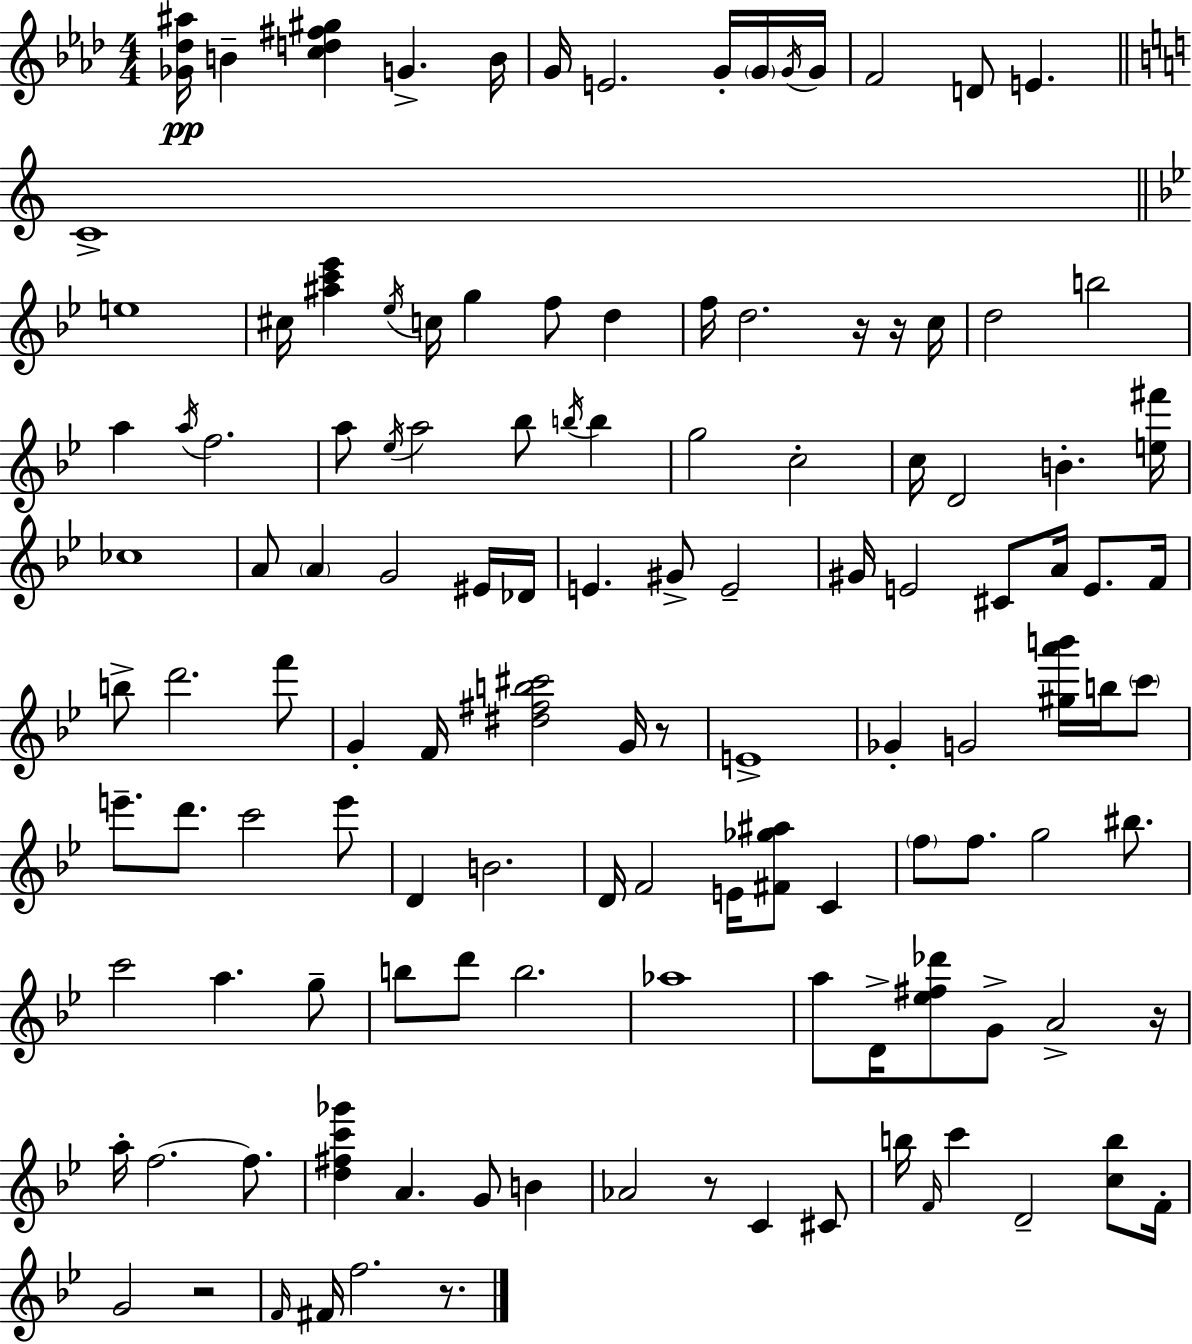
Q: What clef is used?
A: treble